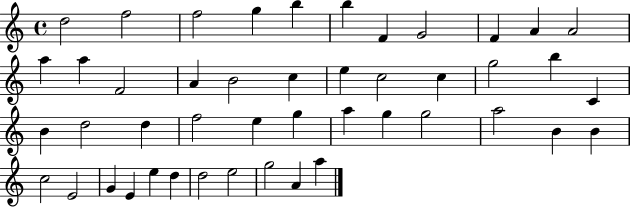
{
  \clef treble
  \time 4/4
  \defaultTimeSignature
  \key c \major
  d''2 f''2 | f''2 g''4 b''4 | b''4 f'4 g'2 | f'4 a'4 a'2 | \break a''4 a''4 f'2 | a'4 b'2 c''4 | e''4 c''2 c''4 | g''2 b''4 c'4 | \break b'4 d''2 d''4 | f''2 e''4 g''4 | a''4 g''4 g''2 | a''2 b'4 b'4 | \break c''2 e'2 | g'4 e'4 e''4 d''4 | d''2 e''2 | g''2 a'4 a''4 | \break \bar "|."
}